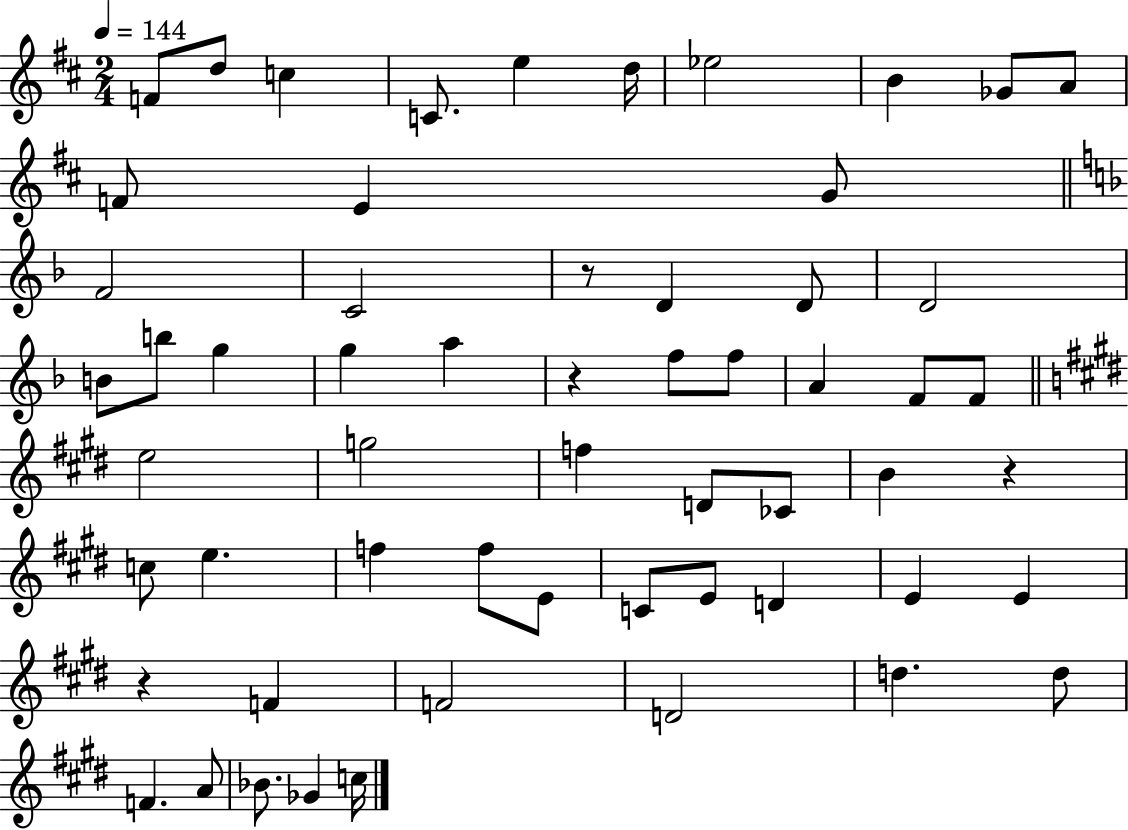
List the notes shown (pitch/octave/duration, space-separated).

F4/e D5/e C5/q C4/e. E5/q D5/s Eb5/h B4/q Gb4/e A4/e F4/e E4/q G4/e F4/h C4/h R/e D4/q D4/e D4/h B4/e B5/e G5/q G5/q A5/q R/q F5/e F5/e A4/q F4/e F4/e E5/h G5/h F5/q D4/e Cb4/e B4/q R/q C5/e E5/q. F5/q F5/e E4/e C4/e E4/e D4/q E4/q E4/q R/q F4/q F4/h D4/h D5/q. D5/e F4/q. A4/e Bb4/e. Gb4/q C5/s